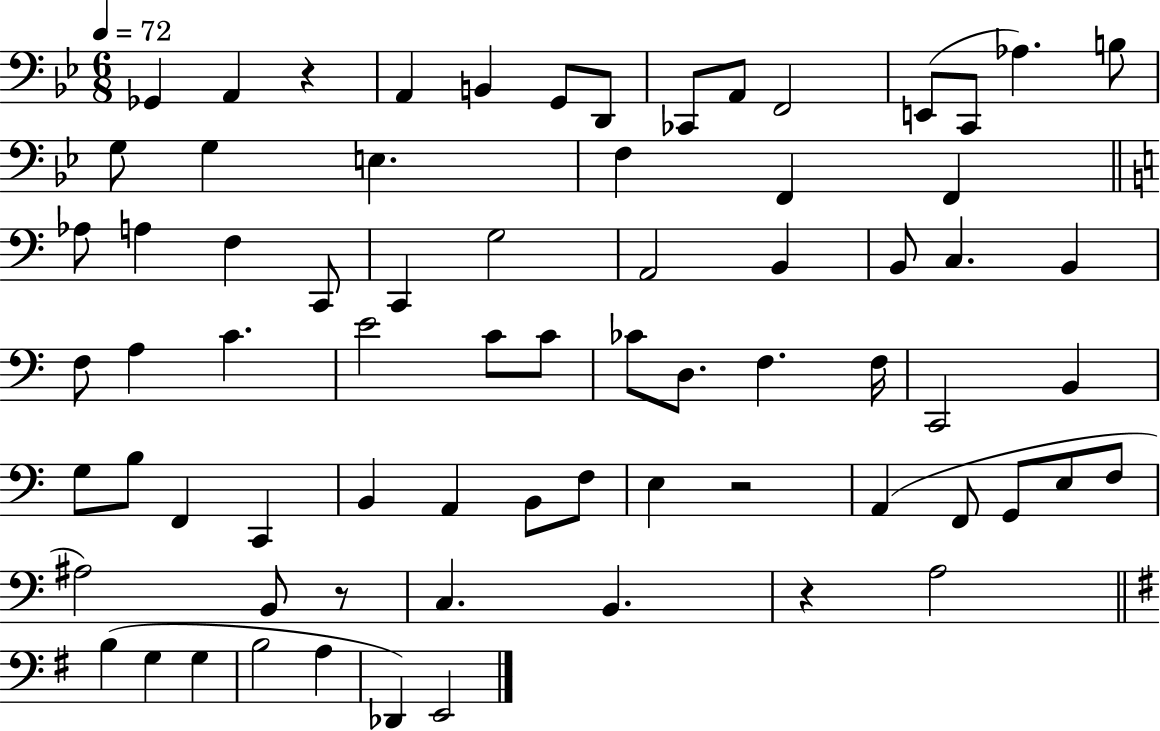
Gb2/q A2/q R/q A2/q B2/q G2/e D2/e Cb2/e A2/e F2/h E2/e C2/e Ab3/q. B3/e G3/e G3/q E3/q. F3/q F2/q F2/q Ab3/e A3/q F3/q C2/e C2/q G3/h A2/h B2/q B2/e C3/q. B2/q F3/e A3/q C4/q. E4/h C4/e C4/e Cb4/e D3/e. F3/q. F3/s C2/h B2/q G3/e B3/e F2/q C2/q B2/q A2/q B2/e F3/e E3/q R/h A2/q F2/e G2/e E3/e F3/e A#3/h B2/e R/e C3/q. B2/q. R/q A3/h B3/q G3/q G3/q B3/h A3/q Db2/q E2/h